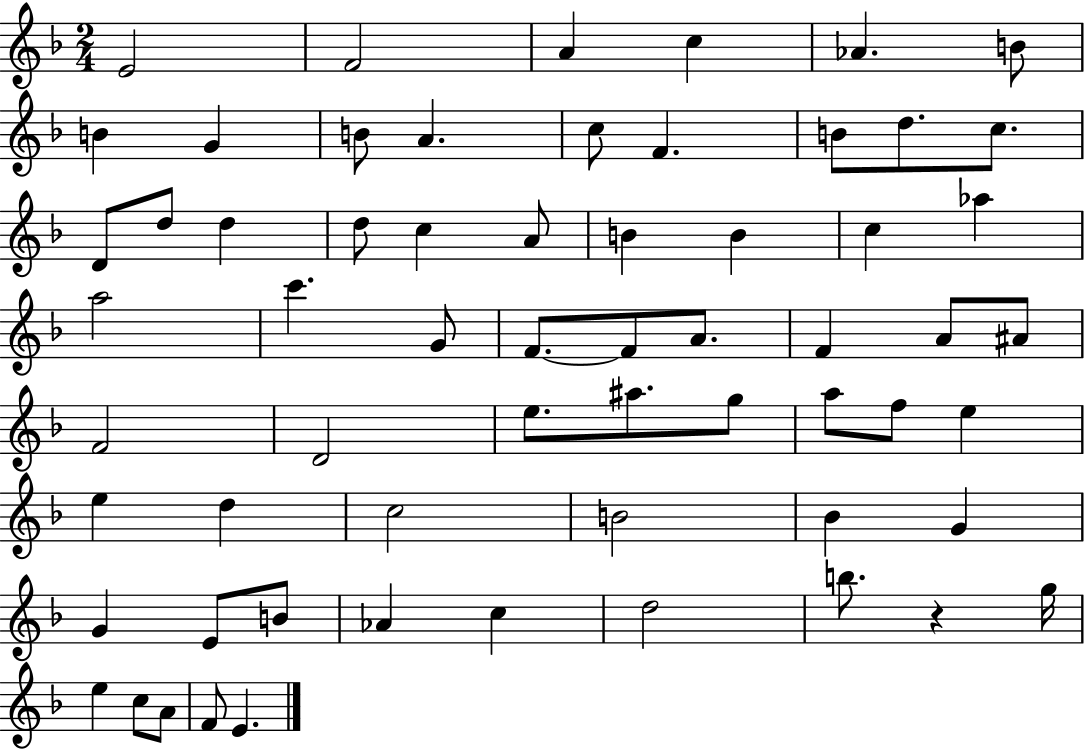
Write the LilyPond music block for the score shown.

{
  \clef treble
  \numericTimeSignature
  \time 2/4
  \key f \major
  e'2 | f'2 | a'4 c''4 | aes'4. b'8 | \break b'4 g'4 | b'8 a'4. | c''8 f'4. | b'8 d''8. c''8. | \break d'8 d''8 d''4 | d''8 c''4 a'8 | b'4 b'4 | c''4 aes''4 | \break a''2 | c'''4. g'8 | f'8.~ f'8 a'8. | f'4 a'8 ais'8 | \break f'2 | d'2 | e''8. ais''8. g''8 | a''8 f''8 e''4 | \break e''4 d''4 | c''2 | b'2 | bes'4 g'4 | \break g'4 e'8 b'8 | aes'4 c''4 | d''2 | b''8. r4 g''16 | \break e''4 c''8 a'8 | f'8 e'4. | \bar "|."
}